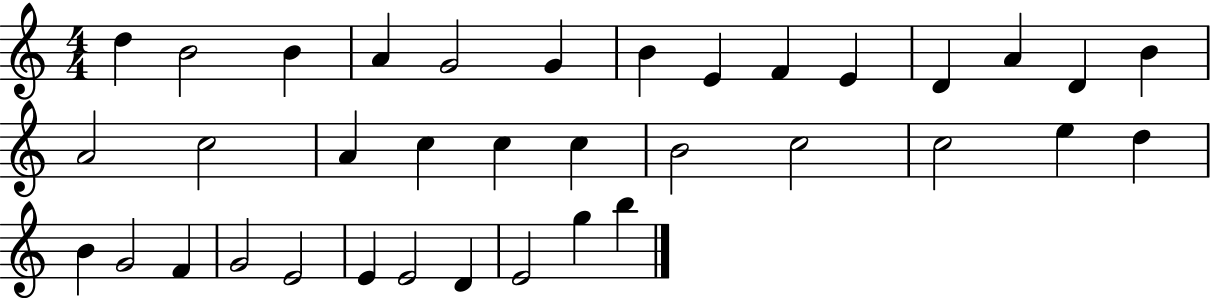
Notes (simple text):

D5/q B4/h B4/q A4/q G4/h G4/q B4/q E4/q F4/q E4/q D4/q A4/q D4/q B4/q A4/h C5/h A4/q C5/q C5/q C5/q B4/h C5/h C5/h E5/q D5/q B4/q G4/h F4/q G4/h E4/h E4/q E4/h D4/q E4/h G5/q B5/q